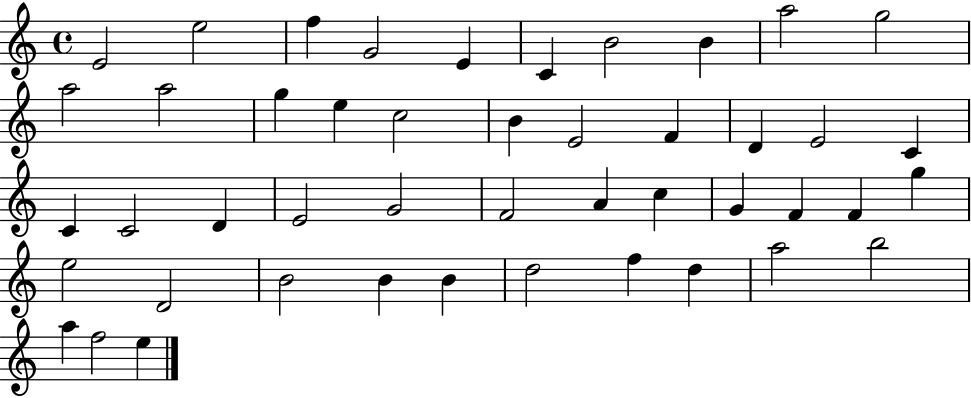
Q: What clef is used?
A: treble